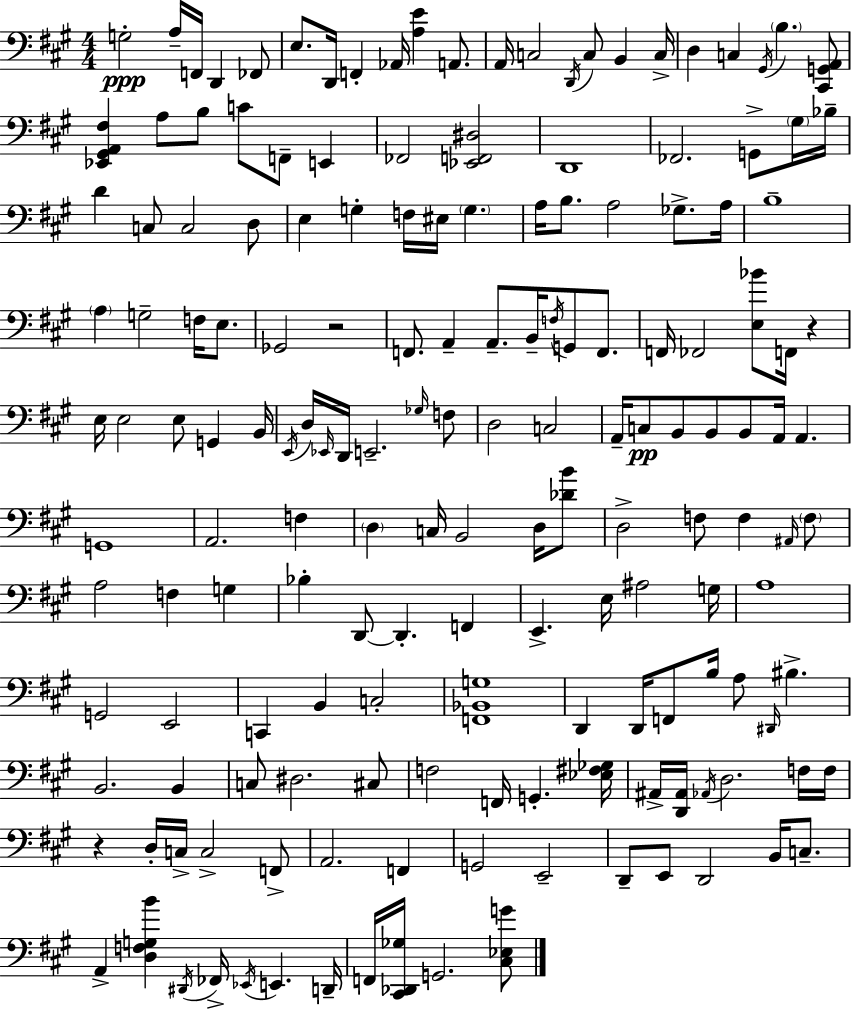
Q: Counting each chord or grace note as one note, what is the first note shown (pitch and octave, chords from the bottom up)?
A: G3